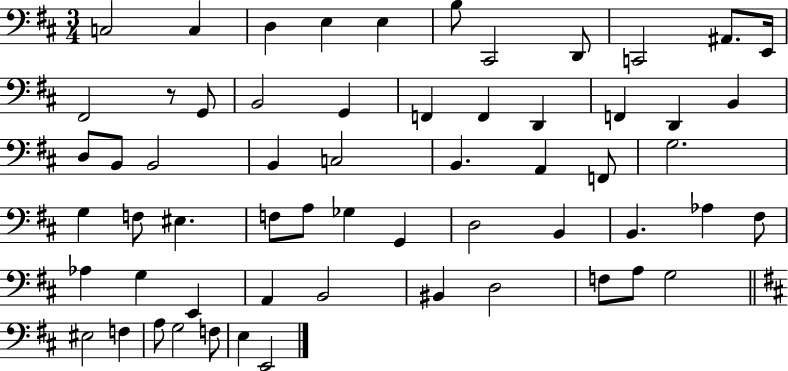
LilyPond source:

{
  \clef bass
  \numericTimeSignature
  \time 3/4
  \key d \major
  c2 c4 | d4 e4 e4 | b8 cis,2 d,8 | c,2 ais,8. e,16 | \break fis,2 r8 g,8 | b,2 g,4 | f,4 f,4 d,4 | f,4 d,4 b,4 | \break d8 b,8 b,2 | b,4 c2 | b,4. a,4 f,8 | g2. | \break g4 f8 eis4. | f8 a8 ges4 g,4 | d2 b,4 | b,4. aes4 fis8 | \break aes4 g4 e,4 | a,4 b,2 | bis,4 d2 | f8 a8 g2 | \break \bar "||" \break \key d \major eis2 f4 | a8 g2 f8 | e4 e,2 | \bar "|."
}